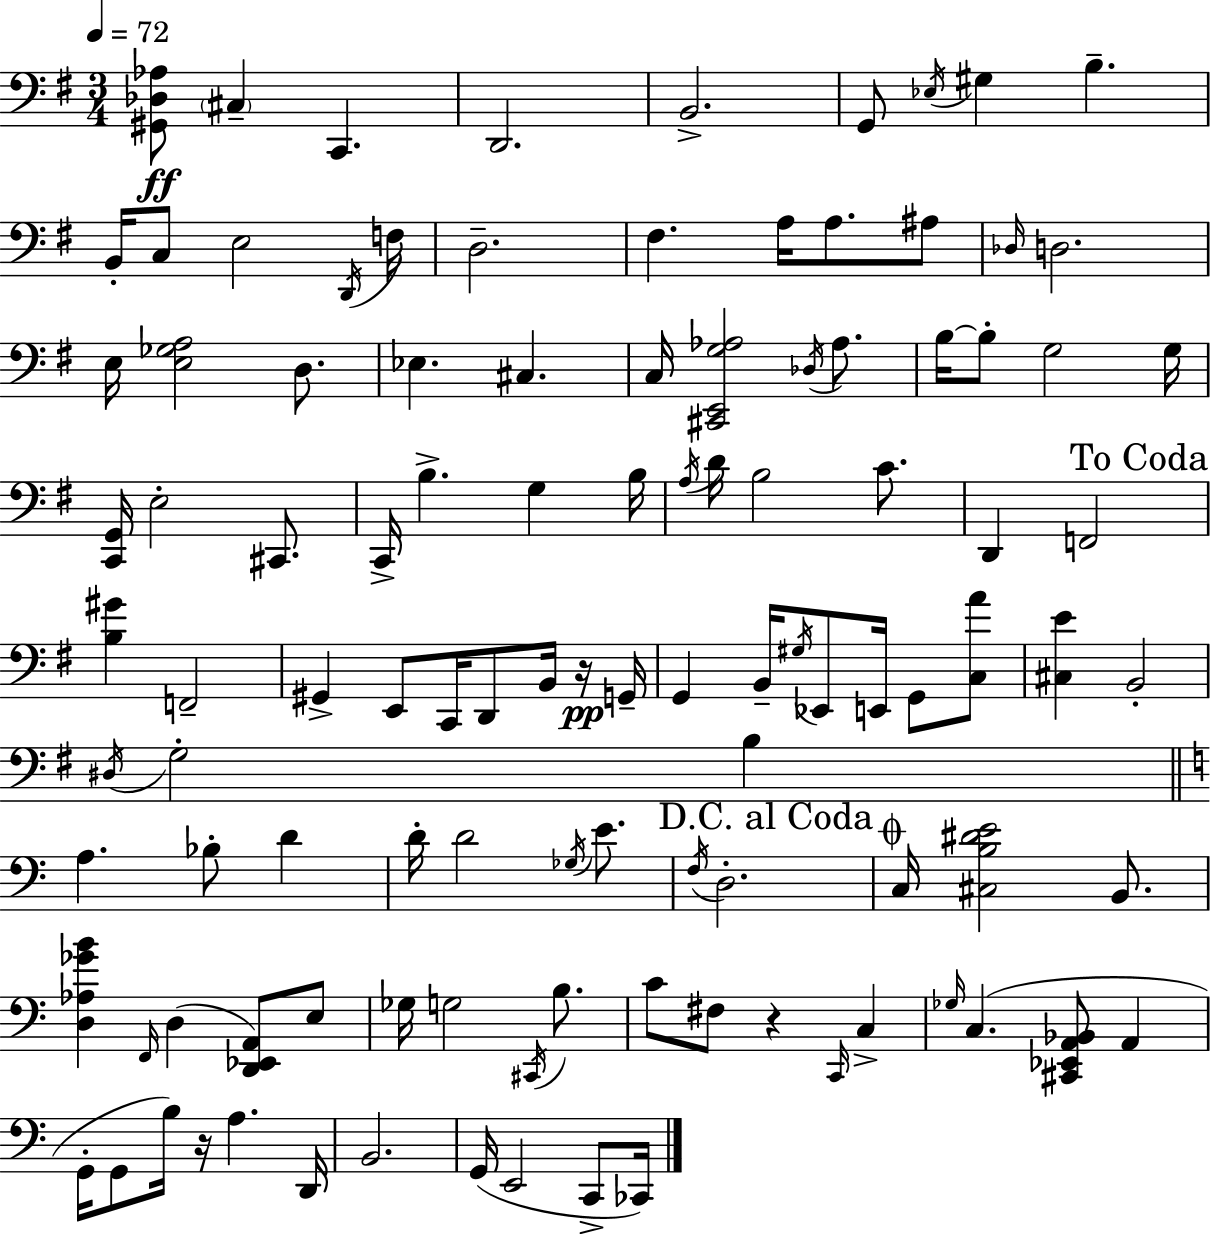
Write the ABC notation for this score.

X:1
T:
M:3/4
L:1/8
Q:1/4=72
K:Em clef=bass
!ff![^G,,_D,_A,] !tenuto!^C,2 =C,,3 | D,,6 | !accent!B,,6 | G,, {/_E,/2} ^G,2 !tenuto!B,3 |
.B,,/2 C, E,4 {/D,,/2} =F,/2 | !tenuto!D,6 | F,3 A,/2 A,3/2 ^A, | {_D,/2} =D,6 |
E,/2 [E,_G,A,]4 D,3/2 | _E,3 ^C,3 | C,/2 [^C,,E,,G,_A,]4 {/_D,/2} _A,3/2 | B,/2- .B, G,4 G,/2 |
[C,,G,,]/2 .E,4 ^C,,3/2 | !accent!C,,/2 !accent!B,3 G,2 B,/2 | {/A,/2} D/2 B,4 C3/2 | D,,2 =F,,4 "^To Coda"|
[B,^G]2 !tenuto!=F,,4 | !accent!^G,,2 E,, C,,/2 D,, B,,/2 !pp!z/2 !tenuto!=G,,/2 | G,,2 !tenuto!B,,/2 {/^G,/2} _E,, =E,,/2 =G,, [C,A] | [^C,E]2 .B,,4 |
{/^D,/2} .G,4 B,2 ||
K:C clef=bass
A,3 ._B, D2 | .D/2 D4 {/_G,/2} E3/2 | {/F,/2} .D,6 "^D.C. al Coda"| !coda!C,/2 [^C,B,^DE]4 B,,3/2 |
[D,_A,_GB]2 {F,,/2} (D,2 [D,,_E,,=A,,]) =E, | _G,/2 =G,4 {/^C,,/2} B,3/2 | C ^F, z2 {C,,/2} !accent!C,2 | {_G,/2} (C,3 [^C,,_E,,A,,_B,,] A,,2 |
.G,,/2 G,, B,/2) z/2 A,3 D,,/2 | B,,6 | (G,,/2 E,,4 !accent!C,, _C,,/2) |]